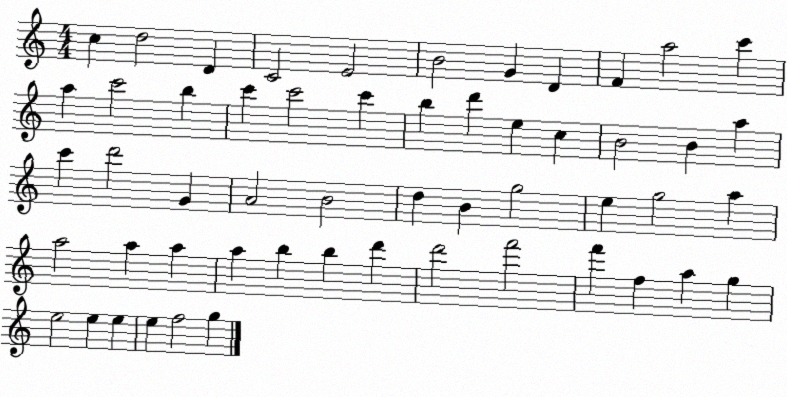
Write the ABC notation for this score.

X:1
T:
M:4/4
L:1/8
K:C
c2 d4 D2 | C4 E4 | B4 G2 D2 | F2 a4 c'2 |
a2 c'4 b2 | c'2 c'4 c'2 | b2 d'2 e2 c2 | B4 B2 a2 |
c'2 d'4 G2 | A4 B4 | d2 B2 g4 | e2 g4 a2 |
a4 a2 a2 | a2 b2 b2 d'2 | d'4 f'4 | f'2 f2 a2 g2 |
e4 e2 e2 | e2 f4 g2 |]